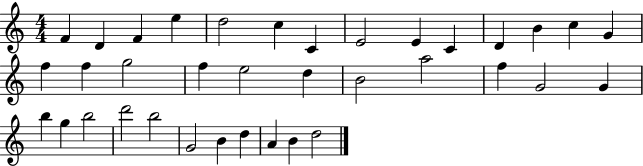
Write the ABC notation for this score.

X:1
T:
M:4/4
L:1/8
K:C
F2 D2 F2 e2 | d4 c2 C2 | E4 E2 C2 | D2 B2 c2 G2 |
f2 f2 g4 | f2 e4 d2 | B4 a4 | f2 G4 G2 |
b2 g2 b4 | d'4 b4 | G4 B2 d2 | A2 B2 d4 |]